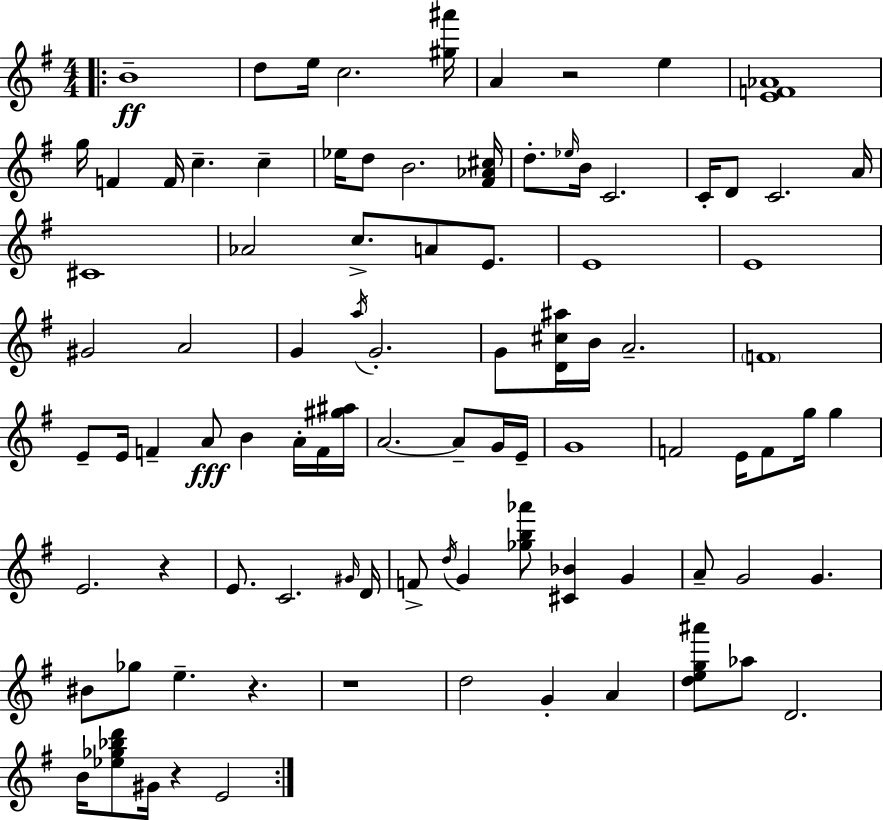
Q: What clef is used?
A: treble